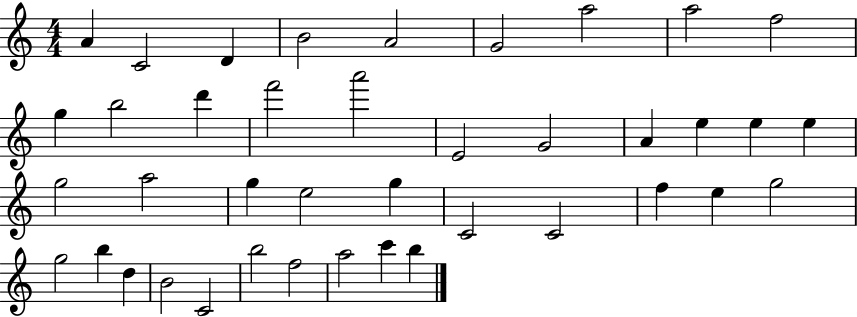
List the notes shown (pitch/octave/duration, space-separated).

A4/q C4/h D4/q B4/h A4/h G4/h A5/h A5/h F5/h G5/q B5/h D6/q F6/h A6/h E4/h G4/h A4/q E5/q E5/q E5/q G5/h A5/h G5/q E5/h G5/q C4/h C4/h F5/q E5/q G5/h G5/h B5/q D5/q B4/h C4/h B5/h F5/h A5/h C6/q B5/q